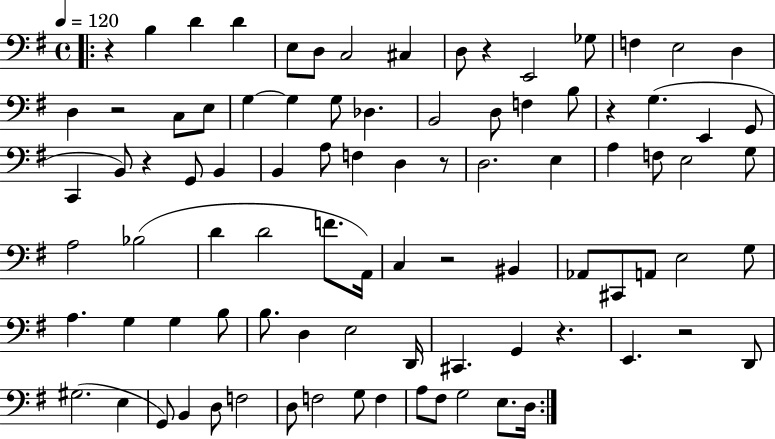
R/q B3/q D4/q D4/q E3/e D3/e C3/h C#3/q D3/e R/q E2/h Gb3/e F3/q E3/h D3/q D3/q R/h C3/e E3/e G3/q G3/q G3/e Db3/q. B2/h D3/e F3/q B3/e R/q G3/q. E2/q G2/e C2/q B2/e R/q G2/e B2/q B2/q A3/e F3/q D3/q R/e D3/h. E3/q A3/q F3/e E3/h G3/e A3/h Bb3/h D4/q D4/h F4/e. A2/s C3/q R/h B#2/q Ab2/e C#2/e A2/e E3/h G3/e A3/q. G3/q G3/q B3/e B3/e. D3/q E3/h D2/s C#2/q. G2/q R/q. E2/q. R/h D2/e G#3/h. E3/q G2/e B2/q D3/e F3/h D3/e F3/h G3/e F3/q A3/e F#3/e G3/h E3/e. D3/s